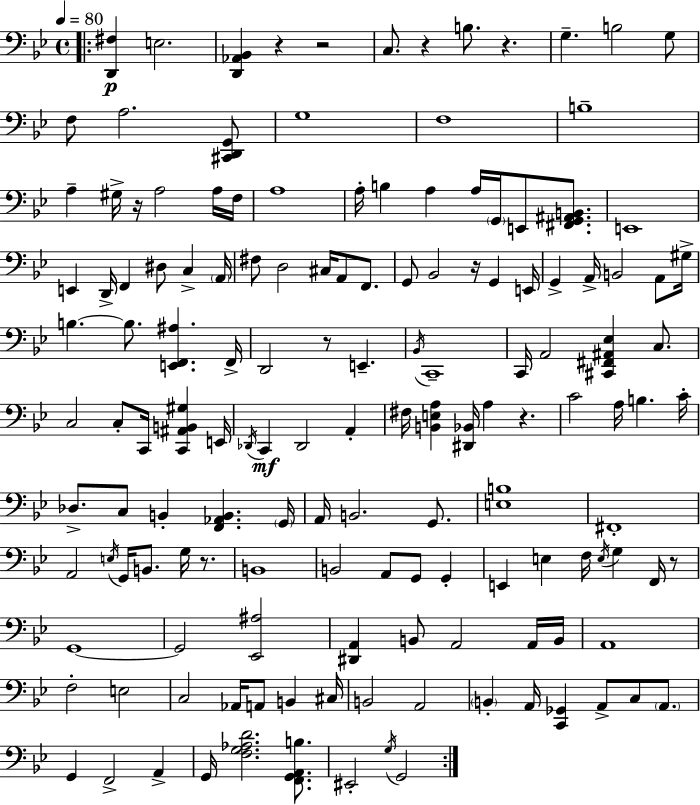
{
  \clef bass
  \time 4/4
  \defaultTimeSignature
  \key g \minor
  \tempo 4 = 80
  \repeat volta 2 { \bar ".|:" <d, fis>4\p e2. | <d, aes, bes,>4 r4 r2 | c8. r4 b8. r4. | g4.-- b2 g8 | \break f8 a2. <cis, d, g,>8 | g1 | f1 | b1-- | \break a4-- gis16-> r16 a2 a16 f16 | a1 | a16-. b4 a4 a16 \parenthesize g,16 e,8 <fis, g, ais, b,>8. | e,1 | \break e,4 d,16-> f,4 dis8 c4-> \parenthesize a,16 | fis8 d2 cis16 a,8 f,8. | g,8 bes,2 r16 g,4 e,16 | g,4-> a,16-> b,2 a,8 gis16-> | \break b4.~ b8. <e, f, ais>4. f,16-> | d,2 r8 e,4.-- | \acciaccatura { bes,16 } c,1-- | c,16 a,2 <cis, fis, ais, ees>4 c8. | \break c2 c8-. c,16 <c, ais, b, gis>4 e,16 | \acciaccatura { des,16 } c,4\mf des,2 a,4-. | fis16 <b, e a>4 <dis, bes,>16 a4 r4. | c'2 a16 b4. c'16-. | \break des8.-> c8 b,4-. <f, aes, b,>4. \parenthesize g,16 | a,16 b,2. g,8. | <e b>1 | fis,1-. | \break a,2 \acciaccatura { e16 } g,16 b,8. g16 r8. | b,1 | b,2 a,8 g,8 g,4-. | e,4 e4 f16 \acciaccatura { e16 } g4 f,16 r8 | \break g,1~ | g,2 <ees, ais>2 | <dis, a,>4 b,8 a,2 a,16 b,16 | a,1 | \break f2-. e2 | c2 aes,16 a,8 b,4 cis16 | b,2 a,2 | \parenthesize b,4-. a,16 <c, ges,>4 a,8-> c8 \parenthesize a,8. | \break g,4 f,2-> a,4-> | g,16 <f g aes d'>2. <f, g, a, b>8. | eis,2-. \acciaccatura { g16 } g,2 | }
}